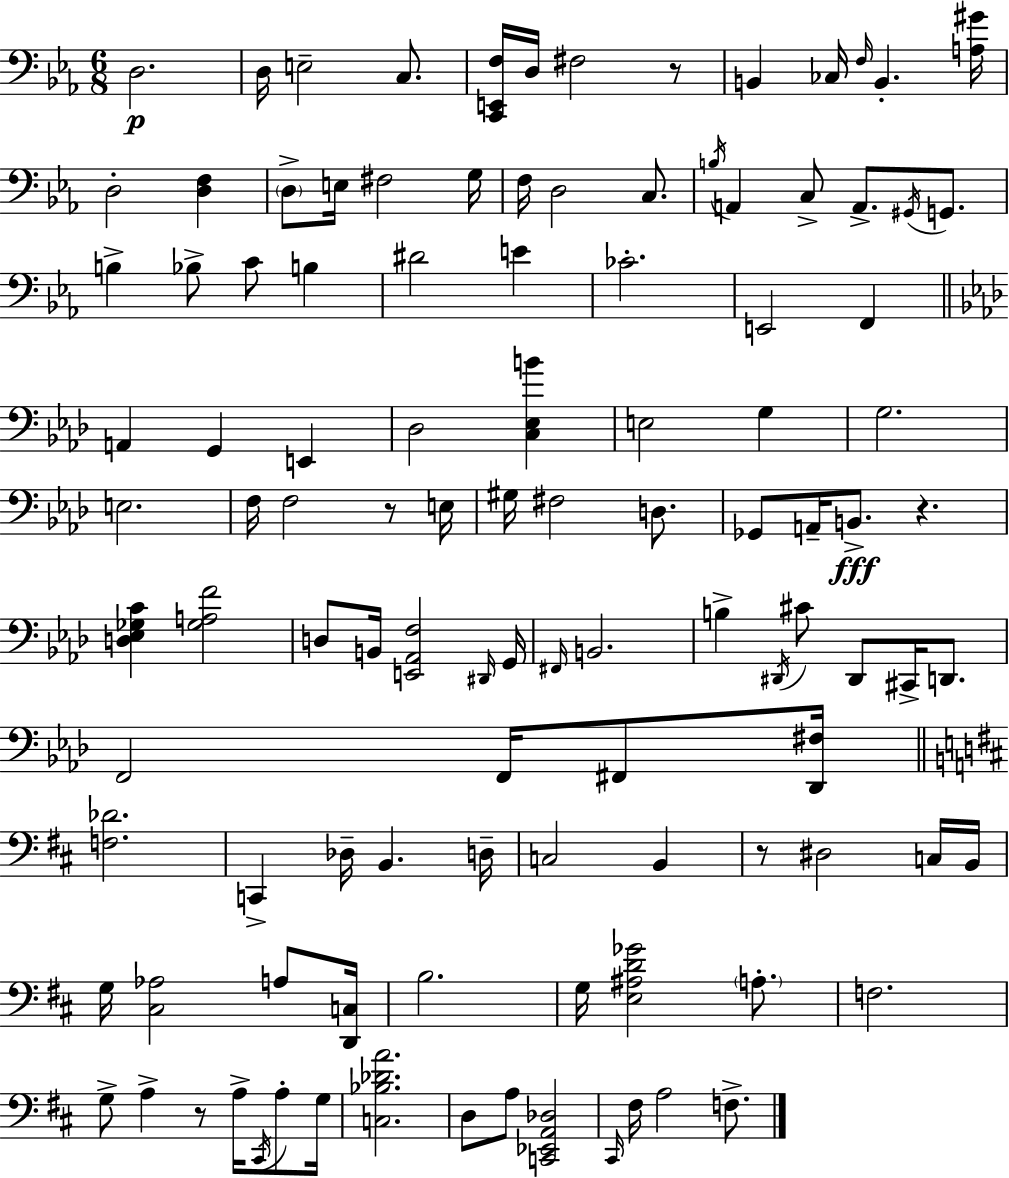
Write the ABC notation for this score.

X:1
T:
M:6/8
L:1/8
K:Eb clef=bass
!p!D,6 | D,/2 !tenuto!=E,4 C,3/2 | [C,,=E,,F,]/2 D,/2 ^F,4 z | =B,,2 _C,/2 {F,/2} .=B,,3 [=A,^G]/2 |
.D,4 [D,F,]2 | !accent!D, =E,/2 ^F,4 G,/2 | F,/2 D,4 C,3/2 | {/=B,/2} =A,,2 !accent!C, !accent!=A,,3/2 {/^G,,/2} =G,,3/2 |
!accent!=B,2 !accent!_B, C =B,2 | ^D4 =E2 | ._C6 | =E,,4 F,,2 ||
K:Ab clef=bass
=A,,2 G,,2 =E,,2 | D,4 [C,E,=B]2 | =E,4 G,2 | G,6 |
=E,6 | F,/2 F,4 z =E,/2 | ^G,/2 ^F,4 =D,3/2 | _G,, !tenuto!=A,,/2 !fff!!accent!=B,,3/2 z3 |
[=D,E,_G,C]2 [_G,=A,F]4 | =D, =B,,/2 [=E,,A,,F,]4 {^D,,/2} G,,/2 | {^F,,/2} =B,,6 | !accent!=B,2 {/^D,,/2} ^C ^D,, !accent!^C,,/2 =D,,3/2 |
F,,4 F,,/2 ^F,, [D,,^F,]/2 ||
K:Bm clef=bass
[=F,_D]6 | !accent!=C,,2 !tenuto!_D,/2 B,,3 !tenuto!=D,/2 | =C,4 B,,2 | z ^D,4 =C,/2 B,,/2 |
G,/2 [C,_A,]4 =A, [D,,=C,]/2 | B,6 | G,/2 [E,^A,D_G]4 .=A,3/2 | =F,6 |
!accent!G, !accent!A,2 z !accent!A,/2 {/C,,/2} .A, G,/2 | [=C,_B,_DA]6 | D, A, [=C,,_E,,A,,_D,]4 | {C,,/2} F,/2 A,4 !accent!=F,3/2 |]